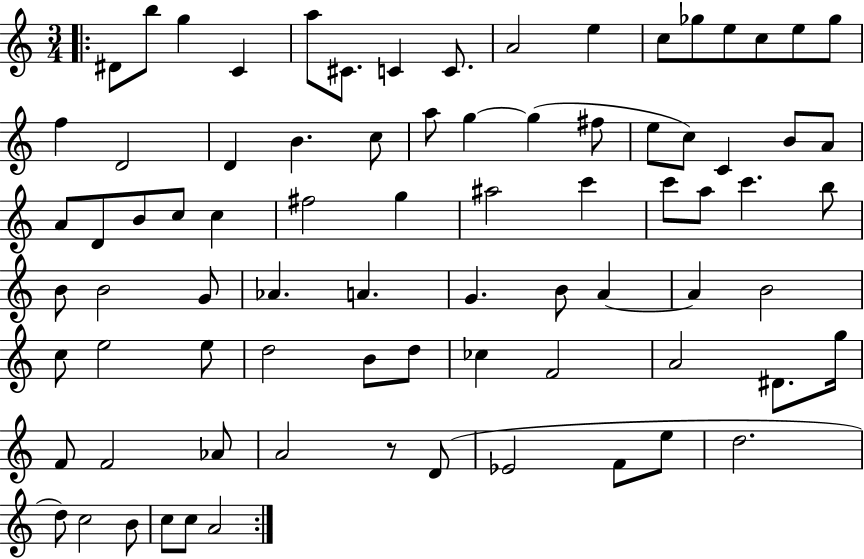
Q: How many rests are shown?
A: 1